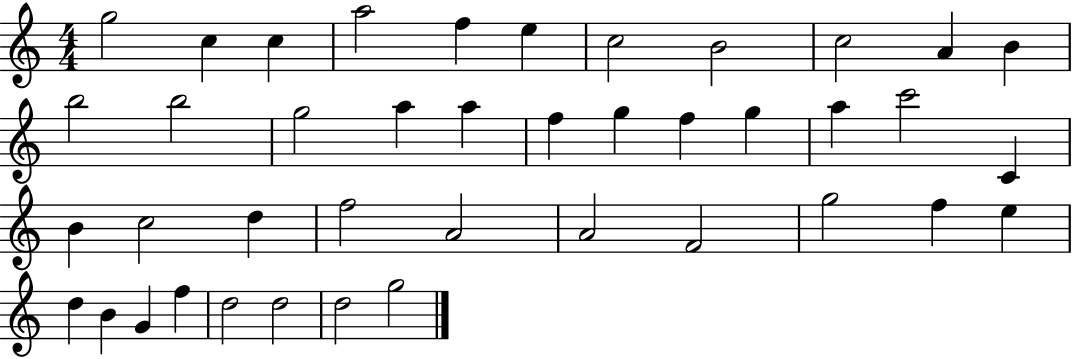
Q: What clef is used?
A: treble